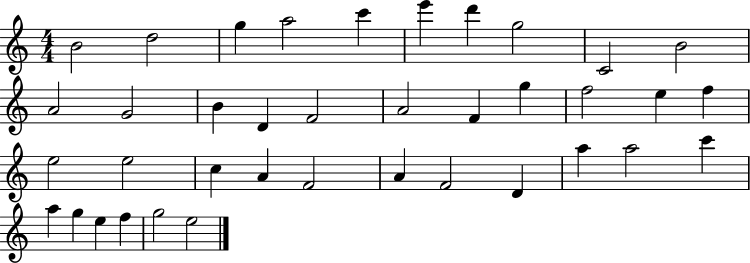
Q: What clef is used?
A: treble